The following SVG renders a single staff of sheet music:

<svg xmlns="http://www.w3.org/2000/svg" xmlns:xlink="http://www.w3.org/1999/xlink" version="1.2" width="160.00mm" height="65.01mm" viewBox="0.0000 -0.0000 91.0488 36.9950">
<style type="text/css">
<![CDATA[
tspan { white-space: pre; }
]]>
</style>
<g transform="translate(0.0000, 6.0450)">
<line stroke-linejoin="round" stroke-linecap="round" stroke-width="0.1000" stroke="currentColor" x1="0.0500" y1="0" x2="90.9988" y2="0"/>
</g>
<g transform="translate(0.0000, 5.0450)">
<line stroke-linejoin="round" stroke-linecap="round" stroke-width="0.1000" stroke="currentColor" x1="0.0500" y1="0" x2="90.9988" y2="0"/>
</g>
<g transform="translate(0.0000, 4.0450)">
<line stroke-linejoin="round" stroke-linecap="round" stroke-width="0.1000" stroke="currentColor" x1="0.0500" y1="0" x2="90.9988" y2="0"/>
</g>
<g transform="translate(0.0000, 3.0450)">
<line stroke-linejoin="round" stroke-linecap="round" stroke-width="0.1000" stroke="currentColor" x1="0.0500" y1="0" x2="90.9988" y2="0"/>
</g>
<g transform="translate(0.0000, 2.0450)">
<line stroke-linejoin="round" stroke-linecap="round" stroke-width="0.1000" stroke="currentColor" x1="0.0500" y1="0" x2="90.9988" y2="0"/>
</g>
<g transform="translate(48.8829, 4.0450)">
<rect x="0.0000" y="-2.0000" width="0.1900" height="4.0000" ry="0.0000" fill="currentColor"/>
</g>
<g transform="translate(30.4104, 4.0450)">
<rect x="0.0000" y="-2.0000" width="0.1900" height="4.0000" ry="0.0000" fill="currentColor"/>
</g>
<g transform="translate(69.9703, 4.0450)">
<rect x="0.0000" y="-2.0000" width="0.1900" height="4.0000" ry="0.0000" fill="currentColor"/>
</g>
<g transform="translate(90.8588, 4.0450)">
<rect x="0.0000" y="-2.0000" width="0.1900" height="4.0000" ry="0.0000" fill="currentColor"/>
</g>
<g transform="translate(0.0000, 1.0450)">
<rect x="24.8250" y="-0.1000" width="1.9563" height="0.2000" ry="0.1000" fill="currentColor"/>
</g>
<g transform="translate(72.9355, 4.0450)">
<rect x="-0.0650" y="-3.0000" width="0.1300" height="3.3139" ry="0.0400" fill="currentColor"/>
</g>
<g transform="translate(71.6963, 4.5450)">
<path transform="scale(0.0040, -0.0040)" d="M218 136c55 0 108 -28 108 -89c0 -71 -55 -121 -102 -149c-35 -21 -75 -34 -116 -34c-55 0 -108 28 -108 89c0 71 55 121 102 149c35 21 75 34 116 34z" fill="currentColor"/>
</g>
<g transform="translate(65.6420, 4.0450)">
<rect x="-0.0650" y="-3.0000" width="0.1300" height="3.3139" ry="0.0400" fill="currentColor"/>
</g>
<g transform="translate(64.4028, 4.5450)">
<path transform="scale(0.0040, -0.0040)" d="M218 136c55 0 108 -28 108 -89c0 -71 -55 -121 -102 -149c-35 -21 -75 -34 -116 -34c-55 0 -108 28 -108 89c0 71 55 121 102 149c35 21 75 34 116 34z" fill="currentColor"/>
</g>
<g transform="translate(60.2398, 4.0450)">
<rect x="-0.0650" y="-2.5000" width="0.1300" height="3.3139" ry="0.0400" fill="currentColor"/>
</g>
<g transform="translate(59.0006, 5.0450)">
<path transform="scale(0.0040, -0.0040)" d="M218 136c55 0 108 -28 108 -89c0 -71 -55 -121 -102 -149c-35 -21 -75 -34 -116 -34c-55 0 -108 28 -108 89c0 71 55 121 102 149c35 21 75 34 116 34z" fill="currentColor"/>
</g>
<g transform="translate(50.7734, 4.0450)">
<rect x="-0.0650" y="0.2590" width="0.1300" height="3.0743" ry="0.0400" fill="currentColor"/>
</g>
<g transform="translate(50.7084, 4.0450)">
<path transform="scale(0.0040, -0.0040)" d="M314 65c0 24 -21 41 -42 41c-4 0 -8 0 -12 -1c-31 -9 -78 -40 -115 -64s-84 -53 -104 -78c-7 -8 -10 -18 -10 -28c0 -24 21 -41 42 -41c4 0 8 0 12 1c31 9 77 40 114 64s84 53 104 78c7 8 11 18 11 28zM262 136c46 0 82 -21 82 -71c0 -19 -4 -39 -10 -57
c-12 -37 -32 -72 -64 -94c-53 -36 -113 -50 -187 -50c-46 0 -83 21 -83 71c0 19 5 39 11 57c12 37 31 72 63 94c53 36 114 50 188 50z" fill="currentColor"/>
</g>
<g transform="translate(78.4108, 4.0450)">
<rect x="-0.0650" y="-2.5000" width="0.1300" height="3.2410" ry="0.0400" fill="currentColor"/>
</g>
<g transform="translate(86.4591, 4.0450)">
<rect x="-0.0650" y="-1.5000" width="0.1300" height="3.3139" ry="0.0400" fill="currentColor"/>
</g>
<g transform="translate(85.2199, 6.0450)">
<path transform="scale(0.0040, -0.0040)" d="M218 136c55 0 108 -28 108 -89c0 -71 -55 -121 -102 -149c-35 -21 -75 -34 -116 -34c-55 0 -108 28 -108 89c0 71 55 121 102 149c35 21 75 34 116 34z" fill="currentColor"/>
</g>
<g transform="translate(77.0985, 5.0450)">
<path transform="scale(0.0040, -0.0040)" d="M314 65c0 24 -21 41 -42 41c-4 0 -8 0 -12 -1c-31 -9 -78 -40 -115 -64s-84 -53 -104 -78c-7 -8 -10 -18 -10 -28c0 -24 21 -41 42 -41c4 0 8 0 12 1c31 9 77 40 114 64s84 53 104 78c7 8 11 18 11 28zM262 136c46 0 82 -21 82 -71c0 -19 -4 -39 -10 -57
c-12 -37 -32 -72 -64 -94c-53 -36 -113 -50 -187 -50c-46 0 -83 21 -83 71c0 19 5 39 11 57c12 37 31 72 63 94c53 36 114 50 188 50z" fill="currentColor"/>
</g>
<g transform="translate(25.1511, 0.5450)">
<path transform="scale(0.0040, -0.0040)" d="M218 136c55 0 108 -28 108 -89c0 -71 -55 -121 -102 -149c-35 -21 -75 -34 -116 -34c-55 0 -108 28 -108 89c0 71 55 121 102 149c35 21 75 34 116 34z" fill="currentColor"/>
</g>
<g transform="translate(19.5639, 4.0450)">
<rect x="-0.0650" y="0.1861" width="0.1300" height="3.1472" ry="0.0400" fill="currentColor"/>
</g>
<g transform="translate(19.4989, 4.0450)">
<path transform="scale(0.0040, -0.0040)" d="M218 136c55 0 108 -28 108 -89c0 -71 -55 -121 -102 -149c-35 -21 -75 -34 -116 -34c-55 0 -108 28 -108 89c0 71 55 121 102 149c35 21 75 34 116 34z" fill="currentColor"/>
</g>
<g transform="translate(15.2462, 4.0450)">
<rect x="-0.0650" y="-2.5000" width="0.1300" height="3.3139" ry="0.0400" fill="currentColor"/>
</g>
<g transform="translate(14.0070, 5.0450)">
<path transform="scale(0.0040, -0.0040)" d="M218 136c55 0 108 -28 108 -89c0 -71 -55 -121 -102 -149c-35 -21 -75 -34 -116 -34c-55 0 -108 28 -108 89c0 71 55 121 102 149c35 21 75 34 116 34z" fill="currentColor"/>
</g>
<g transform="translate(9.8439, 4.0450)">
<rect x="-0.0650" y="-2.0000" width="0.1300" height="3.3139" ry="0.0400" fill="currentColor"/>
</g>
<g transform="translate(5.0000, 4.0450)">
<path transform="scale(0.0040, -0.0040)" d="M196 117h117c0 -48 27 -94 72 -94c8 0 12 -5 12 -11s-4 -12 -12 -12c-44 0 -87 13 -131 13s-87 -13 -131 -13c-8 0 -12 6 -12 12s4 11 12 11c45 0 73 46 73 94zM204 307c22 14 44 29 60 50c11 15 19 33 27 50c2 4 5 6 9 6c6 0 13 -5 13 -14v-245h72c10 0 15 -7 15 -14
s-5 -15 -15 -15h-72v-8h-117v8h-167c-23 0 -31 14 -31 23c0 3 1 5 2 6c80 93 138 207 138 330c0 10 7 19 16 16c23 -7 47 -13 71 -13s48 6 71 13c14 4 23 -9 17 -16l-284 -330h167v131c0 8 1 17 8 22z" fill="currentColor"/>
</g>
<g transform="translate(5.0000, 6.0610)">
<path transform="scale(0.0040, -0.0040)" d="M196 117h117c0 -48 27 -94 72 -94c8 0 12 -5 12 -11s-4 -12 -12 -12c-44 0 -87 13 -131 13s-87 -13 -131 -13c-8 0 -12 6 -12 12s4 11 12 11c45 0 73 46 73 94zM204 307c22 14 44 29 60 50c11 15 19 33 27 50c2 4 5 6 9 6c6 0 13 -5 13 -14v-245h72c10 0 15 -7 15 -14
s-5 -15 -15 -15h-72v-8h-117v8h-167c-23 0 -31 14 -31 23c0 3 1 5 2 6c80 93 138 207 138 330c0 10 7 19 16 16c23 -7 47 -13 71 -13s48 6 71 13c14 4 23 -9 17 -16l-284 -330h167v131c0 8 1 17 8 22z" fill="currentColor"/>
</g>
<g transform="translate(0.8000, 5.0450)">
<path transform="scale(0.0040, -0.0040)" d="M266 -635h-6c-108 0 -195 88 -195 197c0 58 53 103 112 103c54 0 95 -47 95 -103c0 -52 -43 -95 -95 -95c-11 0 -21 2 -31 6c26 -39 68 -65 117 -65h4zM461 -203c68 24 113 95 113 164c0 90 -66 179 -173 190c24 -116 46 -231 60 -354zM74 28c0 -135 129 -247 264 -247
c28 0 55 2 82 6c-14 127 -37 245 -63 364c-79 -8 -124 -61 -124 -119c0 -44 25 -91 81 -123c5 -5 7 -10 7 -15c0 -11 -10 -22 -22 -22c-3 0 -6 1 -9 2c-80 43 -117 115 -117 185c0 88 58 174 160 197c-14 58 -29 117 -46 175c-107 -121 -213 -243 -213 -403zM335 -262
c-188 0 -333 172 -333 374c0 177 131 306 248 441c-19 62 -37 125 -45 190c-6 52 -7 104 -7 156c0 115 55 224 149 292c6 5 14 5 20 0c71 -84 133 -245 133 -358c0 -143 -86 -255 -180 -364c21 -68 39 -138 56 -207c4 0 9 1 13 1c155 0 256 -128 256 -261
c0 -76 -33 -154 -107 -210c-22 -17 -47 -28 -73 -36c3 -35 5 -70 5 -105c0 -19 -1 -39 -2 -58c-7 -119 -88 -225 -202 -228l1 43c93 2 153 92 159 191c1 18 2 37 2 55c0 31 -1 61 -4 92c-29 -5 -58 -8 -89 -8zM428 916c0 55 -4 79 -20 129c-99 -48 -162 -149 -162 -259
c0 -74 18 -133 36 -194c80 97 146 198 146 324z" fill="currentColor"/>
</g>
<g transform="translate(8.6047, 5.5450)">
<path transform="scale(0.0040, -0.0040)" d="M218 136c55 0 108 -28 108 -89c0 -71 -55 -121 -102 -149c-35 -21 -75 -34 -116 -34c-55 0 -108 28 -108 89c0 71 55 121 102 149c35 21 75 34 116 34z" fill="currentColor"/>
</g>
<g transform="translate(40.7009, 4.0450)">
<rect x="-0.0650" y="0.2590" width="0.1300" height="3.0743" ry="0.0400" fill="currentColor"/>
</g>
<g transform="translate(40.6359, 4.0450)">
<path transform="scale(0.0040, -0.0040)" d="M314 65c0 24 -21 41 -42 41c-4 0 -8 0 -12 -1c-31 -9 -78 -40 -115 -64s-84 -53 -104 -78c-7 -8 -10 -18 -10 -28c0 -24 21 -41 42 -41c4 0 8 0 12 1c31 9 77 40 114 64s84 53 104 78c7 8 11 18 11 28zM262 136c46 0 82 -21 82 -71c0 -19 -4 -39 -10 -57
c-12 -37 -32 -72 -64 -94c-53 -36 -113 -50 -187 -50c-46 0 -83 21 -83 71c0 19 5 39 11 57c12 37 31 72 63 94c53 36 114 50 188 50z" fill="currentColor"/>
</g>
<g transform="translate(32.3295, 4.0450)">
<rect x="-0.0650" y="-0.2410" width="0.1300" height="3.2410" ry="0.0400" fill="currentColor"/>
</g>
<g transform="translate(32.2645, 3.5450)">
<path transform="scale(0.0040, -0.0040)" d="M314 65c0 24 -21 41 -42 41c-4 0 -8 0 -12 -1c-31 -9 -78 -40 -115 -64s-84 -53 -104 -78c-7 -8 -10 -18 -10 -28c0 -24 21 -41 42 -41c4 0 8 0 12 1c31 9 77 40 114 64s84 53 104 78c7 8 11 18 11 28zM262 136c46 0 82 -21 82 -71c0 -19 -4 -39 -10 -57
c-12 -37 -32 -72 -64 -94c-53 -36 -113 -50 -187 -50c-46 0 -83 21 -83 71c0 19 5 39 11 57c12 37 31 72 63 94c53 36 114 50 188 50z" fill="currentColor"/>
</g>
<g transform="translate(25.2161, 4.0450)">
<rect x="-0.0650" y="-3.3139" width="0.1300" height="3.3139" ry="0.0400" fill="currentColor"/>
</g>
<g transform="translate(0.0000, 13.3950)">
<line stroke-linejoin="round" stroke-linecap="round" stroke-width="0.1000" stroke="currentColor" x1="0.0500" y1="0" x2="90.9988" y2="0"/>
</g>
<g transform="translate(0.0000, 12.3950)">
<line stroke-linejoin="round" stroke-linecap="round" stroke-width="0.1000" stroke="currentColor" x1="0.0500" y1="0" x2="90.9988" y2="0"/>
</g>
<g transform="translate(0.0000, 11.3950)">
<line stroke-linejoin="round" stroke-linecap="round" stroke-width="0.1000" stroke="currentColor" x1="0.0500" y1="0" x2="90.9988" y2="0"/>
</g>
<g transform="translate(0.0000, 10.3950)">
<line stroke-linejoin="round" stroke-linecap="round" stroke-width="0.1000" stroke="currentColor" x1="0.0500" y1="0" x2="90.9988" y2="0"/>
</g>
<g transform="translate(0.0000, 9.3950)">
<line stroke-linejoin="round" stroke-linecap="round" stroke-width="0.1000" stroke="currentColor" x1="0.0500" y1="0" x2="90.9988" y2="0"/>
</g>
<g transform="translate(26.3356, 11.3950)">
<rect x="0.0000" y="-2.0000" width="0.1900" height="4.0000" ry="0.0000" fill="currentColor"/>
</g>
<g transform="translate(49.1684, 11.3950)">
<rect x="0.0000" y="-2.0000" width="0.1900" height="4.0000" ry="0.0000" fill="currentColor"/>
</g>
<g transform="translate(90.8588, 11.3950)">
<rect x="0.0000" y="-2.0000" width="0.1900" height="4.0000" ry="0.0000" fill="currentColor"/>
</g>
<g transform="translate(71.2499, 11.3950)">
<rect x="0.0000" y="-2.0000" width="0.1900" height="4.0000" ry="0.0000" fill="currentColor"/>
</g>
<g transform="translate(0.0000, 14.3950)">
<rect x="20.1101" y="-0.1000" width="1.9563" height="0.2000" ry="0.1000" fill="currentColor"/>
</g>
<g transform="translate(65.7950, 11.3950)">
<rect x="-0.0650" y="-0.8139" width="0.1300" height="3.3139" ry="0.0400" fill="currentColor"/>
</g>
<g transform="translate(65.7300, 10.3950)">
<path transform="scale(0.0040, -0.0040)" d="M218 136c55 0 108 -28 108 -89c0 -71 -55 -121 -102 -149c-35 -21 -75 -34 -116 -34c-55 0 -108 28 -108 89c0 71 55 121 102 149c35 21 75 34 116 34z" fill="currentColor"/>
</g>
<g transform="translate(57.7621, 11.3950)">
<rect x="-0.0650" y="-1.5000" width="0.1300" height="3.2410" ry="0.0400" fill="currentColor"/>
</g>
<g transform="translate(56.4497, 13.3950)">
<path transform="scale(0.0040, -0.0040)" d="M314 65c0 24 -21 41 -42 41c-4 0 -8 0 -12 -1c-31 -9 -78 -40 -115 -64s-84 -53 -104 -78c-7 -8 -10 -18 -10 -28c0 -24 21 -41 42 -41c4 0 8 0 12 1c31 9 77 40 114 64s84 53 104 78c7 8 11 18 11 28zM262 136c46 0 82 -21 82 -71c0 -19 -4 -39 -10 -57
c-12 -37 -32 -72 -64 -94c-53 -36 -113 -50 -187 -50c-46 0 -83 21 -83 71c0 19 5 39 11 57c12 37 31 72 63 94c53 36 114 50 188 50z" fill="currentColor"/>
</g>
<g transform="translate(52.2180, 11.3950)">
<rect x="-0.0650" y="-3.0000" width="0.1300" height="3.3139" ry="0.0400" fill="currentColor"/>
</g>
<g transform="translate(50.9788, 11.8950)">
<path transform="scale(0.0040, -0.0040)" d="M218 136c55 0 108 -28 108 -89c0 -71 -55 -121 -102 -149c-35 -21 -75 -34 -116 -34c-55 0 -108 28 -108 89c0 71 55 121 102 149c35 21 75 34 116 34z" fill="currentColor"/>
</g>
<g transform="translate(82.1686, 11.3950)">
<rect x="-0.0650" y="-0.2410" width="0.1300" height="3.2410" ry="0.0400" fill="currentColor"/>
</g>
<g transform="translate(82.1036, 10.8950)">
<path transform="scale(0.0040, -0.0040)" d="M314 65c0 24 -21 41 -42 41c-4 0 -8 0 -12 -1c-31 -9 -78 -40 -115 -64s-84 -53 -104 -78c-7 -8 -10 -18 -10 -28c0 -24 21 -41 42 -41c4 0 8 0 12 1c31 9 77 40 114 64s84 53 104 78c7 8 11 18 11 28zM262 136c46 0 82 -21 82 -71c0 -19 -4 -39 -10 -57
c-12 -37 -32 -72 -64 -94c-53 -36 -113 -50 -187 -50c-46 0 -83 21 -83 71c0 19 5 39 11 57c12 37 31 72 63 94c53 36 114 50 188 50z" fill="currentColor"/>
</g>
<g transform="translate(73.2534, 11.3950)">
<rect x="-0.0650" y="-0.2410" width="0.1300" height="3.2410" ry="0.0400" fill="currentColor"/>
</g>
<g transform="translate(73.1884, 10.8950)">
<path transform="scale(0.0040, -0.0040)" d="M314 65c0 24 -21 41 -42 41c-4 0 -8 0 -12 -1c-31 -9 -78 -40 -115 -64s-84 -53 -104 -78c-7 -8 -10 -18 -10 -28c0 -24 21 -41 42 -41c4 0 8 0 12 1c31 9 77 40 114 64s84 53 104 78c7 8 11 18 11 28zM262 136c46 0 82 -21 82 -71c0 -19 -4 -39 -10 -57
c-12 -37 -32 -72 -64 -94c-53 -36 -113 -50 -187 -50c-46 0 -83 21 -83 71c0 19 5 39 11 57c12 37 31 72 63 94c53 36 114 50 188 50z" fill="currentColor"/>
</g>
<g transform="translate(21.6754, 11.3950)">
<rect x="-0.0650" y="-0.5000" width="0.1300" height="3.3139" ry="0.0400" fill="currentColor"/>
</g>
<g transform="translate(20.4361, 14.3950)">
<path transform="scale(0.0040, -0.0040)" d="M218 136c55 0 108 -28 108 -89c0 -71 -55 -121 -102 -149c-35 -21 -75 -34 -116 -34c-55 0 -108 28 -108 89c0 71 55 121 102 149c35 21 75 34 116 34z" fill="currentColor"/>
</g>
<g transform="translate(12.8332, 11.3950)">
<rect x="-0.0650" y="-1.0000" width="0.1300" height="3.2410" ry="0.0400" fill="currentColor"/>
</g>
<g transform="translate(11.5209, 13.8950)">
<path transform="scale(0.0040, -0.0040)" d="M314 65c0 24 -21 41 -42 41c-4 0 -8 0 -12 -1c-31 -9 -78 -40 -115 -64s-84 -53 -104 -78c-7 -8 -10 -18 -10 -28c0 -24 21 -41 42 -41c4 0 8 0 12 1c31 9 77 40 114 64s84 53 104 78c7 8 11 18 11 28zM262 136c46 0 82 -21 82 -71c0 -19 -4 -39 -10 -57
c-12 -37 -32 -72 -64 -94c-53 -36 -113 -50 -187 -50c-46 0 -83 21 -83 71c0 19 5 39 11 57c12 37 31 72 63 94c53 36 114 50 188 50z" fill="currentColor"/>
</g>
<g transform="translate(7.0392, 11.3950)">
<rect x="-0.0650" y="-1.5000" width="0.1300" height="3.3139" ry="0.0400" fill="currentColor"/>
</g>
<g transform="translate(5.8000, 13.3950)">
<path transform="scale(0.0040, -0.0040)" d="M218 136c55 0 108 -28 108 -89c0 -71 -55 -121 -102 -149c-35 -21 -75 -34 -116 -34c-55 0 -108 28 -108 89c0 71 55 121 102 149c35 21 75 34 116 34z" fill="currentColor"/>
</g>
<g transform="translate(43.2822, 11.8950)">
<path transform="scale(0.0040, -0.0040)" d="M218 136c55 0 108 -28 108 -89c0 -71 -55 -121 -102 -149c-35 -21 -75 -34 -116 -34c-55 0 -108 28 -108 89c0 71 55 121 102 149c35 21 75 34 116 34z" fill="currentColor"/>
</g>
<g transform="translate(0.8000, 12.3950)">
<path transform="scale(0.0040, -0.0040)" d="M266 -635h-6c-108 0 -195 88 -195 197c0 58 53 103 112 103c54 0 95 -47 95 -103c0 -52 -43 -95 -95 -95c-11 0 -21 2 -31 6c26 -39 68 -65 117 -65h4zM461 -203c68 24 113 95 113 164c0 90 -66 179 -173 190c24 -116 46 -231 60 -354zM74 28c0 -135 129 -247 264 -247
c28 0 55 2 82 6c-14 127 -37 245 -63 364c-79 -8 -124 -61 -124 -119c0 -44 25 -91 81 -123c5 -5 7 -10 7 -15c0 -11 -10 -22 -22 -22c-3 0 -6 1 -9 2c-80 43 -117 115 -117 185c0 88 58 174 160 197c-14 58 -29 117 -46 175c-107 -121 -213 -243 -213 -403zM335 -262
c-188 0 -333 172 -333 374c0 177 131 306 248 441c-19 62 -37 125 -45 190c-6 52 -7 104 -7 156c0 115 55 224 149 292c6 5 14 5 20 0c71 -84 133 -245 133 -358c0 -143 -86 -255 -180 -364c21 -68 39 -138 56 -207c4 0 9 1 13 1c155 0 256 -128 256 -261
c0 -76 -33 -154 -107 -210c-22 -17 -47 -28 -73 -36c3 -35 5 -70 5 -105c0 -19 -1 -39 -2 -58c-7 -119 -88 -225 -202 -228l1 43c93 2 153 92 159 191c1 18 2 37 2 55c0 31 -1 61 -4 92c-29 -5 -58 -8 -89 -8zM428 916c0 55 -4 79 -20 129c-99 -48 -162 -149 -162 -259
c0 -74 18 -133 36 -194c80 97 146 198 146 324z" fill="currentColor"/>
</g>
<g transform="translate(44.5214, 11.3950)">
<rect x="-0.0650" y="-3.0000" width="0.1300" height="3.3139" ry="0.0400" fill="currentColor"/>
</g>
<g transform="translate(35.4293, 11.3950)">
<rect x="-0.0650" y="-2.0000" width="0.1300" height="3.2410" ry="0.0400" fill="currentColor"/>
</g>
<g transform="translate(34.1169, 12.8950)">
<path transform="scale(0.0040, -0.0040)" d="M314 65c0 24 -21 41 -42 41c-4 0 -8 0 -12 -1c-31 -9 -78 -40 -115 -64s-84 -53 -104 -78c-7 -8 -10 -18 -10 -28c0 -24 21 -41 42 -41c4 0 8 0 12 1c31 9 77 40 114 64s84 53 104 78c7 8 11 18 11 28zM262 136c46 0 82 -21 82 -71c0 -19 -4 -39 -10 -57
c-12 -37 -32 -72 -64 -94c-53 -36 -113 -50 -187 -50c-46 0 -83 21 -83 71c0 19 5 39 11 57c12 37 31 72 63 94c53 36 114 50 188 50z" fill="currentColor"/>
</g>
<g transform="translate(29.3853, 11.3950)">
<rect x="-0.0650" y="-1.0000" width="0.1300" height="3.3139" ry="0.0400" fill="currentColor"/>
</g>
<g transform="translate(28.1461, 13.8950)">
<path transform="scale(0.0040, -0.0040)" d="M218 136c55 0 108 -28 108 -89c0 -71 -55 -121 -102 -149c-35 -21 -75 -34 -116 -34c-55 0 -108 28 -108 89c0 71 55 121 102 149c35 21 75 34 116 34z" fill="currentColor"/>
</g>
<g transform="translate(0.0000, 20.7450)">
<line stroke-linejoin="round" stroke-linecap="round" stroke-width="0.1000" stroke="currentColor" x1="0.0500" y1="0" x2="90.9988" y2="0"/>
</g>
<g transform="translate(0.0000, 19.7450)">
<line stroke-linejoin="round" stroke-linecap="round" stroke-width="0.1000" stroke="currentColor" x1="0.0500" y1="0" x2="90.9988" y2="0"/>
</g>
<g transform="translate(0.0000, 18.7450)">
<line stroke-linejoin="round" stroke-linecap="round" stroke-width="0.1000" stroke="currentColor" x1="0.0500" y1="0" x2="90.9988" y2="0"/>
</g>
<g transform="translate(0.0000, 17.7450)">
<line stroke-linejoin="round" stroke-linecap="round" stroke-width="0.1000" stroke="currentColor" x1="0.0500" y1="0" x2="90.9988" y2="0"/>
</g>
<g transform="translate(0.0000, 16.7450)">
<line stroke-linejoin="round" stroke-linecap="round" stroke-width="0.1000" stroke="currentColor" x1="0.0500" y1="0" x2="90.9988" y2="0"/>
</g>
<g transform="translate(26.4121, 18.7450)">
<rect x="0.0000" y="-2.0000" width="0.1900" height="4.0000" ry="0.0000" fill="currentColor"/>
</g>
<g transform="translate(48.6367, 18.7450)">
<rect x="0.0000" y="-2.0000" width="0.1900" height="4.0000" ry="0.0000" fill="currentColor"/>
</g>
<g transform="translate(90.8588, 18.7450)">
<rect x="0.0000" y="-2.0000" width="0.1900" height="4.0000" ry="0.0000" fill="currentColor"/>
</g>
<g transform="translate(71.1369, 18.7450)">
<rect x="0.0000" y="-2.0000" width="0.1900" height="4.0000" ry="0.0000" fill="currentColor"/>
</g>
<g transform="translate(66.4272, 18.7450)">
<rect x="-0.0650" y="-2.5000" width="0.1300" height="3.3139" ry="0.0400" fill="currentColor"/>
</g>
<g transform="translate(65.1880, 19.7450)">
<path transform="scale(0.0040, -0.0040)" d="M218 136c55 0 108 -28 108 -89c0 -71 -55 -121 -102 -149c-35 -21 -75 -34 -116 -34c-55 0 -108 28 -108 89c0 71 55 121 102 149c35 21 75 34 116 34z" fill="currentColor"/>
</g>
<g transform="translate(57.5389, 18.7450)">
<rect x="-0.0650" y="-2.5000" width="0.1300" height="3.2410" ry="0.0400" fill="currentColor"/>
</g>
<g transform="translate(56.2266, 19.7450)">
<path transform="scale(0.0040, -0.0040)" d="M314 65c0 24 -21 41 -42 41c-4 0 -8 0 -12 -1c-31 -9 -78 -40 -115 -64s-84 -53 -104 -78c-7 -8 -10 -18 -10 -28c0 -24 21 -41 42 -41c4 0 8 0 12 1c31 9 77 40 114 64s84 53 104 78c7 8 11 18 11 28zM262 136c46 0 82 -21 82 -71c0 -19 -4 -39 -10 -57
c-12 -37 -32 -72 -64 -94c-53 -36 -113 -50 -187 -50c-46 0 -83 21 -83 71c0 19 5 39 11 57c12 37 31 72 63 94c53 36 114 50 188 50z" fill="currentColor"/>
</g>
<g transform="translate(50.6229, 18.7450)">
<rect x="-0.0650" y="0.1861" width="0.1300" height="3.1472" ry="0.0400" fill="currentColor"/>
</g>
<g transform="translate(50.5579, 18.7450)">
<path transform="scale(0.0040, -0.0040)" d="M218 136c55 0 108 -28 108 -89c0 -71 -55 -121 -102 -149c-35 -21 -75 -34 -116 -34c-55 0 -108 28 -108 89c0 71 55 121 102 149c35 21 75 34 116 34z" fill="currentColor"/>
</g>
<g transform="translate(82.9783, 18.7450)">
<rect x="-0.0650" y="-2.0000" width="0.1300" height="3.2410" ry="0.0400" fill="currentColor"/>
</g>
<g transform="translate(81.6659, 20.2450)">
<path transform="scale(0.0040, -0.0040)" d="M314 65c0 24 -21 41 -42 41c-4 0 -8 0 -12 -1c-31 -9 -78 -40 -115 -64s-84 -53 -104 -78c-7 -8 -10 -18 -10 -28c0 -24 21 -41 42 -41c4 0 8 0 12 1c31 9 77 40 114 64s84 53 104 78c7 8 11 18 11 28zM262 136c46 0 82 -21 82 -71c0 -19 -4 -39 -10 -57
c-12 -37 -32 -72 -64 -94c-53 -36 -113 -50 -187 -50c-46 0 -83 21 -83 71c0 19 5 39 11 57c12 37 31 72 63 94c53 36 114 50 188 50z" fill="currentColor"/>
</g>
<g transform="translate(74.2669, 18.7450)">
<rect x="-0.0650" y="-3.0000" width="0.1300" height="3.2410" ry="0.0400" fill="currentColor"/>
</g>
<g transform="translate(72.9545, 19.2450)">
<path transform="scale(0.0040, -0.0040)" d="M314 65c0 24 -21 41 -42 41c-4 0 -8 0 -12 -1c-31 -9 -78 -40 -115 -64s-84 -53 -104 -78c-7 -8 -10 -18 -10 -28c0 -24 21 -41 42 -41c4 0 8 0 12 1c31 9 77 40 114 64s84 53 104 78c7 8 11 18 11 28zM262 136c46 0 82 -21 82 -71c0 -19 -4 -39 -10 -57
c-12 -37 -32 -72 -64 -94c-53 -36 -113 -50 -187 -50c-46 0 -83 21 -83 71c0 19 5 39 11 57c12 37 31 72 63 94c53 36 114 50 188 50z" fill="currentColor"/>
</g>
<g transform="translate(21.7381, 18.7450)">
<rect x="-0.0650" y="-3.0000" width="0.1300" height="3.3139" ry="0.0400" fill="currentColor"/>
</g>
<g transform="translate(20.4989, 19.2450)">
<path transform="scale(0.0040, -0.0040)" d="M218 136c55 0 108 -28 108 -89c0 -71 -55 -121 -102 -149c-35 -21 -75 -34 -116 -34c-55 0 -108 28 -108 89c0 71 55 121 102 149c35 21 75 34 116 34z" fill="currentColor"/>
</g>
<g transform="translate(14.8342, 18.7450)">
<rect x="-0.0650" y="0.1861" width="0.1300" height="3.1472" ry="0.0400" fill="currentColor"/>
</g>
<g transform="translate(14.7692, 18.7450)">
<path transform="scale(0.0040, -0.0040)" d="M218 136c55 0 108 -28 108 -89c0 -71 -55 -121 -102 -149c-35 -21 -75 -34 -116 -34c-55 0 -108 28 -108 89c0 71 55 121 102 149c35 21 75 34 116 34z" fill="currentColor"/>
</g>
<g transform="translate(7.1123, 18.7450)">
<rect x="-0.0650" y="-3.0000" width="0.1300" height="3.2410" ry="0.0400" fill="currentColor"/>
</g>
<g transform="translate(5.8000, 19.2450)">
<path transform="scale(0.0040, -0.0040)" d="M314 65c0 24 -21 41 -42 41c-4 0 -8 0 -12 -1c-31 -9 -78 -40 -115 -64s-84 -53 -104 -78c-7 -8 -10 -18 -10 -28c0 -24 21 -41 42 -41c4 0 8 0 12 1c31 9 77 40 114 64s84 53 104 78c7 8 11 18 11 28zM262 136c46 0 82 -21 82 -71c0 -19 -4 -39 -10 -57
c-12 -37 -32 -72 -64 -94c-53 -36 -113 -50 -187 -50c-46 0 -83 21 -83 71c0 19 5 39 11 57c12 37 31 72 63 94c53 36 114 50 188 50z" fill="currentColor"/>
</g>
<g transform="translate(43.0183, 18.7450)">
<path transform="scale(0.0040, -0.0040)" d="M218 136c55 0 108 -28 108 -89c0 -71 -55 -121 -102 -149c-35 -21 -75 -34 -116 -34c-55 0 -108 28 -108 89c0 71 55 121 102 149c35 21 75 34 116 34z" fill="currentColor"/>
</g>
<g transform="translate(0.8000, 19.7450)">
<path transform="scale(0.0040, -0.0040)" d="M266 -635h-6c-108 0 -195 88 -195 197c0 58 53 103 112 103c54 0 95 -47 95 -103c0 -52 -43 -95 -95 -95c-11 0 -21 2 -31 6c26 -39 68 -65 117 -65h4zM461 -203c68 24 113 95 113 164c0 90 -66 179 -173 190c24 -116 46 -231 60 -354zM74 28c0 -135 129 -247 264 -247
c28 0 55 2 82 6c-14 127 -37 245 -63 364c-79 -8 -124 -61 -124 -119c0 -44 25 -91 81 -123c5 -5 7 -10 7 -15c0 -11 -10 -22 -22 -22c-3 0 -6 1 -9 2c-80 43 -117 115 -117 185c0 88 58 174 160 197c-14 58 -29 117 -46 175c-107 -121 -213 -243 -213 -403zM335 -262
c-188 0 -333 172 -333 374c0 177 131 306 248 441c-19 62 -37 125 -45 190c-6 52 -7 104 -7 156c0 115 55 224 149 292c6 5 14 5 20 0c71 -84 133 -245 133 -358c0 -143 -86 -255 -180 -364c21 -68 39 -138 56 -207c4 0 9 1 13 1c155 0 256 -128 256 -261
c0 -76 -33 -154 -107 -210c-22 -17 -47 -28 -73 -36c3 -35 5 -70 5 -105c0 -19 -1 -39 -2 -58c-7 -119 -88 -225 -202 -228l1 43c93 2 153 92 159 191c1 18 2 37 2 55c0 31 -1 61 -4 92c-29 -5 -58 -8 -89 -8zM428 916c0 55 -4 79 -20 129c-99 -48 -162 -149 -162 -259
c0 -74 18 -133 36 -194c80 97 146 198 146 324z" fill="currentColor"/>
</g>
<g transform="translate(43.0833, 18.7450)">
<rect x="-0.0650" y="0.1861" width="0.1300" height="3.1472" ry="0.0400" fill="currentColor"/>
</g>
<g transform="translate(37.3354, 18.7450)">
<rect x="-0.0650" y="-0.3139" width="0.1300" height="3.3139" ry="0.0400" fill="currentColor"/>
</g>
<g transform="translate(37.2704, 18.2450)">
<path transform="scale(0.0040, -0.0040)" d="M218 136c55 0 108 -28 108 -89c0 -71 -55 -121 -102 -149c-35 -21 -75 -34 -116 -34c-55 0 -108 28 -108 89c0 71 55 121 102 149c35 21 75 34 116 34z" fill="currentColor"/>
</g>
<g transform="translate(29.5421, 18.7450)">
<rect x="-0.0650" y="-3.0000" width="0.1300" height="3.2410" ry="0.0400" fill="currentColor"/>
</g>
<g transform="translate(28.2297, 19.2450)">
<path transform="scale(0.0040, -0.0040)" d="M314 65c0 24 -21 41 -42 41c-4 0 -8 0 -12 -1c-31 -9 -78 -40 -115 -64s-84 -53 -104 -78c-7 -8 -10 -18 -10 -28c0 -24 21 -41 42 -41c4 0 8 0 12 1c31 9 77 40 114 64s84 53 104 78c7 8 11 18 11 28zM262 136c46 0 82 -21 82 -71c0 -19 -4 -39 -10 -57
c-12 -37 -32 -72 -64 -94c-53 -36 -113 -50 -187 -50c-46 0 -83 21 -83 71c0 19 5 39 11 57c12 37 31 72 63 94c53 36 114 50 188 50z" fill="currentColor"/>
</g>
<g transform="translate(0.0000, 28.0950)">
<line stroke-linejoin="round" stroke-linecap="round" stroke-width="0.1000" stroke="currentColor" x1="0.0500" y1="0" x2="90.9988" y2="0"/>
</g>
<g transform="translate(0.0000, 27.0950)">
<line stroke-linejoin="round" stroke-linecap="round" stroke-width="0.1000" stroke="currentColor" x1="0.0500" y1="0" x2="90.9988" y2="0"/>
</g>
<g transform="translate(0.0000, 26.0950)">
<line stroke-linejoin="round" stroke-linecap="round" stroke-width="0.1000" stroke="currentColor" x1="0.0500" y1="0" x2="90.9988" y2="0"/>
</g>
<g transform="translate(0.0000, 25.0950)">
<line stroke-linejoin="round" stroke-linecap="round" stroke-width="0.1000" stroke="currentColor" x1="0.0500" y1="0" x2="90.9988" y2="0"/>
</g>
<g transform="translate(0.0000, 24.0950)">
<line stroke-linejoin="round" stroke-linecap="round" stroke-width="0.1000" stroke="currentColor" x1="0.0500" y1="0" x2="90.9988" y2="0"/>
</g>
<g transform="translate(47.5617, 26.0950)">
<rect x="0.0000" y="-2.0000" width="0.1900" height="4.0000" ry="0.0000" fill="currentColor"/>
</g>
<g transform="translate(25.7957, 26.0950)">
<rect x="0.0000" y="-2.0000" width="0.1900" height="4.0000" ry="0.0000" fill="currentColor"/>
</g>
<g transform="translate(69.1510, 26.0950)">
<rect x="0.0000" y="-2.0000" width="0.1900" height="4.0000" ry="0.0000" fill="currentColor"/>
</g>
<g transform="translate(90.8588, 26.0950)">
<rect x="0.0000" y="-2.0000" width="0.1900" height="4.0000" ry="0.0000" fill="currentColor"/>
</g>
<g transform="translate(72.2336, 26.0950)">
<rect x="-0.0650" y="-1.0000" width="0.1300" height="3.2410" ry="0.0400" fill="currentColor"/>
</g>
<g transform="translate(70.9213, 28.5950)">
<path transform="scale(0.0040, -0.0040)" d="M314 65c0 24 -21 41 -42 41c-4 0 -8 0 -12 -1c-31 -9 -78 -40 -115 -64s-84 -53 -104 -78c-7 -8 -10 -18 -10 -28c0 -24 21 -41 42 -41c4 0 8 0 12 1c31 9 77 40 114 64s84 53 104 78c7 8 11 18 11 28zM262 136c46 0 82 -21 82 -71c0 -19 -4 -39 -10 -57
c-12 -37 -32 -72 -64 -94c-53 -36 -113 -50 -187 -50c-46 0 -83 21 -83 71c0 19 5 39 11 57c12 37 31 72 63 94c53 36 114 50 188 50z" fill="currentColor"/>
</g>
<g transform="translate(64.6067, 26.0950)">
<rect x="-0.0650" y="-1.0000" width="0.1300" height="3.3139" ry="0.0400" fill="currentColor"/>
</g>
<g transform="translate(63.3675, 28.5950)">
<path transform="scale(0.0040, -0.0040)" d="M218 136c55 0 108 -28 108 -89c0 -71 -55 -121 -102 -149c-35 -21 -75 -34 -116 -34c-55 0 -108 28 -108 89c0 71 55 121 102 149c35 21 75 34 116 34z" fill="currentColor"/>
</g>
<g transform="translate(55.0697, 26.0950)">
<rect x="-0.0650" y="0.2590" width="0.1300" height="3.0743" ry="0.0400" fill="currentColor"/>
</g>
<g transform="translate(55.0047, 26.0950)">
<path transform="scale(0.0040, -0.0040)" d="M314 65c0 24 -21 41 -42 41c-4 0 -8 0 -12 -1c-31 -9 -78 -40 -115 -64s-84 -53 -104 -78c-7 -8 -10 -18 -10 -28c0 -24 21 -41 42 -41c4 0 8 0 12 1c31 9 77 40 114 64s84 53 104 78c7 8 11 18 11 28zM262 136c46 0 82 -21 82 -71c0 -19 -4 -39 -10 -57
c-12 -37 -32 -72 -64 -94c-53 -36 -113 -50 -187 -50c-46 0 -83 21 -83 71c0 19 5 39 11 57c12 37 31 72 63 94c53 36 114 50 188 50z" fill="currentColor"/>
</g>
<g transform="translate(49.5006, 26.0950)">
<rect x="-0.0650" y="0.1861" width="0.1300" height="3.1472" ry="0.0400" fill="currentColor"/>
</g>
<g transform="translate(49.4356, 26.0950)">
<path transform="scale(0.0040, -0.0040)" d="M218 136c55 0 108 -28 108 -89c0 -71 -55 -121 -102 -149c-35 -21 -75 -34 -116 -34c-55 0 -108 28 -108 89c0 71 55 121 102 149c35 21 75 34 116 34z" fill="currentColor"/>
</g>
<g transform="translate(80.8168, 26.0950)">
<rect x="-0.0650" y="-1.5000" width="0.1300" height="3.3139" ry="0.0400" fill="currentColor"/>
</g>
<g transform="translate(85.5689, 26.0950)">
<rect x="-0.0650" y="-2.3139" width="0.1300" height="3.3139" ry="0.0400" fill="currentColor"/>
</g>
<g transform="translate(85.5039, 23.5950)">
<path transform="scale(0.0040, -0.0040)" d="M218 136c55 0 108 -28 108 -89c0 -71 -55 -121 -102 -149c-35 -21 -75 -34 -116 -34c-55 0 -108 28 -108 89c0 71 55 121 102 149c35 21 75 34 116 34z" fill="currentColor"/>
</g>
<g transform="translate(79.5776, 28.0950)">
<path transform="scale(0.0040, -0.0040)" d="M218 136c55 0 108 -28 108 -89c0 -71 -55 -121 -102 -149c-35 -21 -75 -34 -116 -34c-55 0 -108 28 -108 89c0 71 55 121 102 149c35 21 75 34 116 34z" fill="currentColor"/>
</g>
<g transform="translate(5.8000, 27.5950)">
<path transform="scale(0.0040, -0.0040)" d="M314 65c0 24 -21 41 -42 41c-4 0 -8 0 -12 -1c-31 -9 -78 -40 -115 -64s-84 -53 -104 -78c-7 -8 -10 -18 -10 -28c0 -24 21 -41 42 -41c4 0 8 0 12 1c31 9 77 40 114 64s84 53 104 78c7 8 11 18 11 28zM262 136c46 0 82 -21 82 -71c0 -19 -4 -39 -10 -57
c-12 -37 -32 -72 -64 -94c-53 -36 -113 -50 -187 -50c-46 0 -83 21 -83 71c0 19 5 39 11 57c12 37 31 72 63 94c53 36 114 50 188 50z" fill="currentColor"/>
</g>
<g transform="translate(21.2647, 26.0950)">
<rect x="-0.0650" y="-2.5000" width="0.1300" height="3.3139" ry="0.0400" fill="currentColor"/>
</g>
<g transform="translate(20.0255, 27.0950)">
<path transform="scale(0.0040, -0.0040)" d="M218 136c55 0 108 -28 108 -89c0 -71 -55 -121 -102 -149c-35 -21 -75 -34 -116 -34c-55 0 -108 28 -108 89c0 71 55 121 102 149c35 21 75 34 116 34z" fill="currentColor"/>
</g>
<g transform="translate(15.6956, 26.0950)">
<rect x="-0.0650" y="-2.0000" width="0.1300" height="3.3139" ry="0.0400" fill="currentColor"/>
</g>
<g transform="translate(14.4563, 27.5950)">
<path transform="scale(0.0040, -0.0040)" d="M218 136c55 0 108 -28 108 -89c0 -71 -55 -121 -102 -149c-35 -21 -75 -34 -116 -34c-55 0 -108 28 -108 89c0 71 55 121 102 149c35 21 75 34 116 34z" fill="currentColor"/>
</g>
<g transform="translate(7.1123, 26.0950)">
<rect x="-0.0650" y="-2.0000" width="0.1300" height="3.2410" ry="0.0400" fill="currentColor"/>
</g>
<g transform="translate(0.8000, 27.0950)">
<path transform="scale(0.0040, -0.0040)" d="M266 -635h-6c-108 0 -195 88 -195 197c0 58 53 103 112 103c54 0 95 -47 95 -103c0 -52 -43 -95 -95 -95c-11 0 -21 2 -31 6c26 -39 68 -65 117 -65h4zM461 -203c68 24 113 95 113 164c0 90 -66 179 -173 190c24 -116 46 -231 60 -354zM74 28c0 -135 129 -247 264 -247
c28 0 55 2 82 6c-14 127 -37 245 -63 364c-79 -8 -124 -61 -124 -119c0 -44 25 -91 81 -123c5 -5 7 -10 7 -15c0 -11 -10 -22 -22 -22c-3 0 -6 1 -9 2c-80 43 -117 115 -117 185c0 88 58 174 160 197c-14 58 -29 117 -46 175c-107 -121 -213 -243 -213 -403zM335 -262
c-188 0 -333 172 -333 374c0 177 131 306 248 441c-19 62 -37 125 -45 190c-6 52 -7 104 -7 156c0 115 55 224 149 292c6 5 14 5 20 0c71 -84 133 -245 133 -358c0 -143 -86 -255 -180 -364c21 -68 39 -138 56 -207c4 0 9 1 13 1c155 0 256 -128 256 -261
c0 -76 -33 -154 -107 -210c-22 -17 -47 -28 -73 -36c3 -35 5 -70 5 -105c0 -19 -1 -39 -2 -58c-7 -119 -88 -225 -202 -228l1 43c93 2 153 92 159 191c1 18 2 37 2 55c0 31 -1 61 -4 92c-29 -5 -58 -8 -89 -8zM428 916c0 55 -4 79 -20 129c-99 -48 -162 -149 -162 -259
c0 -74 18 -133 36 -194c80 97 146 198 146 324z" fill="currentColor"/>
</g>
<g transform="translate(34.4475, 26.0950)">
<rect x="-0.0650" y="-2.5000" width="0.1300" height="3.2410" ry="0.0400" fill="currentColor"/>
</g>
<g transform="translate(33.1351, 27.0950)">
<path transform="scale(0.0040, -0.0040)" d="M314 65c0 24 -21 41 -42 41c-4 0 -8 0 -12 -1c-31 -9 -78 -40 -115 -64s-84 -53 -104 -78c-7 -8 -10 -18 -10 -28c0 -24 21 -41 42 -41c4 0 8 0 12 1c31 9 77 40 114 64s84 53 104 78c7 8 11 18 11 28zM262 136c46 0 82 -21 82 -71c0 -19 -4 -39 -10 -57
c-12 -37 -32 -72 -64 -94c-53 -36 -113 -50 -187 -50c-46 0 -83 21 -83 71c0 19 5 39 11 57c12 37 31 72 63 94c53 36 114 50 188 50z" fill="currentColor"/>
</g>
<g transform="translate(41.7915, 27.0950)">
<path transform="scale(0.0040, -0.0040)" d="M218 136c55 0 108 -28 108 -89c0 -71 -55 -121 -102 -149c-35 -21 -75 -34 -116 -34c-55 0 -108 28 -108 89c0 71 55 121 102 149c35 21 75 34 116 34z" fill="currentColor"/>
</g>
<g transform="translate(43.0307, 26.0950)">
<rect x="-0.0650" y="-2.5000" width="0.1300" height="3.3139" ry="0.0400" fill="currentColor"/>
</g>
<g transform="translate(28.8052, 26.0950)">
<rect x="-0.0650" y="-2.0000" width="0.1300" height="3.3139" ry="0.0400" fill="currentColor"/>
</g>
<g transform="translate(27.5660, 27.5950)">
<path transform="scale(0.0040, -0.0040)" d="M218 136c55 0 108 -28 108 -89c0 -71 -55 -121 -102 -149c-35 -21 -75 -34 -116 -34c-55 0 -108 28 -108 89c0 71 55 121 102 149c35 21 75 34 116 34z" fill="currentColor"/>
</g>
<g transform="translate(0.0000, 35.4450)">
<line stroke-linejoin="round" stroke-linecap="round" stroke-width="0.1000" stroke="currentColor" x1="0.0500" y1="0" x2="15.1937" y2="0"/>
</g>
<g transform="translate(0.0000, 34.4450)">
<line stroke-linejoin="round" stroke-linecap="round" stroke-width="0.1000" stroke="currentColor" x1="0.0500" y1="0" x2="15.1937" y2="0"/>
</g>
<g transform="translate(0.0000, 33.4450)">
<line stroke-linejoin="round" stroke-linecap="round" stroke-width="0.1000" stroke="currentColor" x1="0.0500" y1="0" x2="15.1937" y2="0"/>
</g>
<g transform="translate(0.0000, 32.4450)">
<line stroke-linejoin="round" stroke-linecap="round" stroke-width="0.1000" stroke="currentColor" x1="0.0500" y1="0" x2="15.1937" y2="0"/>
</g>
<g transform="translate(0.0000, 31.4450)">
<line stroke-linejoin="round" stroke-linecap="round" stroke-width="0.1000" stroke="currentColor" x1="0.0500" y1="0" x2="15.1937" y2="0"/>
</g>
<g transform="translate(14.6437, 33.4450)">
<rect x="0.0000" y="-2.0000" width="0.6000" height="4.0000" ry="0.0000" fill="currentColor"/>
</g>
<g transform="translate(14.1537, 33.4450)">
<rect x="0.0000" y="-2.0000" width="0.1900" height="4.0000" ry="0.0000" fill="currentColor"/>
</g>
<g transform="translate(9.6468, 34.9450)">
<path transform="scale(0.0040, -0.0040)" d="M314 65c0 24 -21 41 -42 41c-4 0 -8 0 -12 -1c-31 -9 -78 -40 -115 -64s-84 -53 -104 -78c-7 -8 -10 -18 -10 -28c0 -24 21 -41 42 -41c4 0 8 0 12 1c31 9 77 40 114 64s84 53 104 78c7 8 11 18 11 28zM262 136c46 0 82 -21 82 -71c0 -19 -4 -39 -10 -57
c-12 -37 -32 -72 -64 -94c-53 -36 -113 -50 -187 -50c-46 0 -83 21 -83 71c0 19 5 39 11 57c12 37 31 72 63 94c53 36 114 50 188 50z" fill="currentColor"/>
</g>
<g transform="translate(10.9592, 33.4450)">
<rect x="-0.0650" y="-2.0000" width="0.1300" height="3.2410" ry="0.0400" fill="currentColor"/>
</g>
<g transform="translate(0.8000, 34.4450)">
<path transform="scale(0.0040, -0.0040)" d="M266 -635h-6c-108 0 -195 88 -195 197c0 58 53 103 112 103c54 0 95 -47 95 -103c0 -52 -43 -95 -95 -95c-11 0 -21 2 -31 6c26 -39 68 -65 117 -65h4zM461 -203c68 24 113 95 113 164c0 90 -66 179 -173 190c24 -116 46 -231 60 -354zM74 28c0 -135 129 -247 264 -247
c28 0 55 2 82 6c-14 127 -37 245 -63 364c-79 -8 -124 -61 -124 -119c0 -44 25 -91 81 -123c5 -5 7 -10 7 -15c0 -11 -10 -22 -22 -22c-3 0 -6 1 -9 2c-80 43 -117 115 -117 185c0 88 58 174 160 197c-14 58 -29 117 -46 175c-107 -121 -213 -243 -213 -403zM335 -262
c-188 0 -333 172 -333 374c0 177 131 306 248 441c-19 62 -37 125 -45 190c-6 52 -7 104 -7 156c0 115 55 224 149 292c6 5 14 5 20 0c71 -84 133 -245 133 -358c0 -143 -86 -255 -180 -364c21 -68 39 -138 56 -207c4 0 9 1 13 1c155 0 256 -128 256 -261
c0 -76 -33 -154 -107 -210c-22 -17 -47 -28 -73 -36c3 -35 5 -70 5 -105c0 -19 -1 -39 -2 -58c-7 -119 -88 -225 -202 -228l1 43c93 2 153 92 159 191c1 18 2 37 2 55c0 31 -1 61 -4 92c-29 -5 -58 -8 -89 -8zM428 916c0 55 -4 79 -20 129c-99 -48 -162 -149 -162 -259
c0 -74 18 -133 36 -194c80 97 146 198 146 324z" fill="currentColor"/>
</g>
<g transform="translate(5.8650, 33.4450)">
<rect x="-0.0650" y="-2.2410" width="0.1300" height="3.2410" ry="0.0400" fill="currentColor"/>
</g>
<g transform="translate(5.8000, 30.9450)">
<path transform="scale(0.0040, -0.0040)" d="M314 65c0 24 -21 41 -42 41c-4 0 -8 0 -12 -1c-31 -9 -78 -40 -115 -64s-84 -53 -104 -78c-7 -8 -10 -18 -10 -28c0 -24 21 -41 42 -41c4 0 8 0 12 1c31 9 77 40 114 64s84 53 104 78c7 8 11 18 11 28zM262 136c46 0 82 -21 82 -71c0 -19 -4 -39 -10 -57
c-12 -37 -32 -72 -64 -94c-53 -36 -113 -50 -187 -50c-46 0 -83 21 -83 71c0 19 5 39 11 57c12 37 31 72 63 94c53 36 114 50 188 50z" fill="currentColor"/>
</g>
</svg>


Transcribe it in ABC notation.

X:1
T:
M:4/4
L:1/8
K:C
F2 G2 B2 b2 | c4 B4 | B4 G2 A2 | A2 G4 E2 |
E2 D4 C2 | D2 F4 A2 | A2 E4 d2 | c4 c4 |
A4 B2 A2 | A4 c2 B2 | B2 G4 G2 | A4 F4 |
F4 F2 G2 | F2 G4 G2 | B2 B4 D2 | D4 E2 g2 |
g4 F4 |]